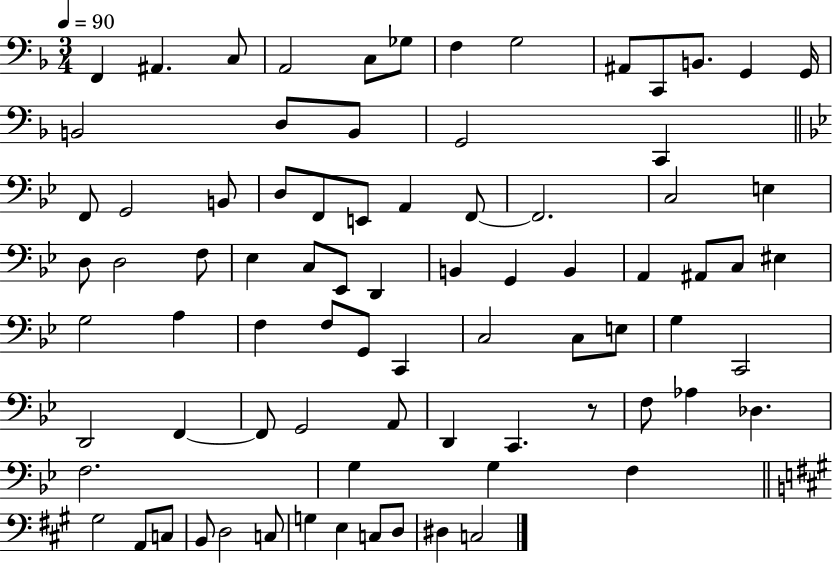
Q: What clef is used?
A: bass